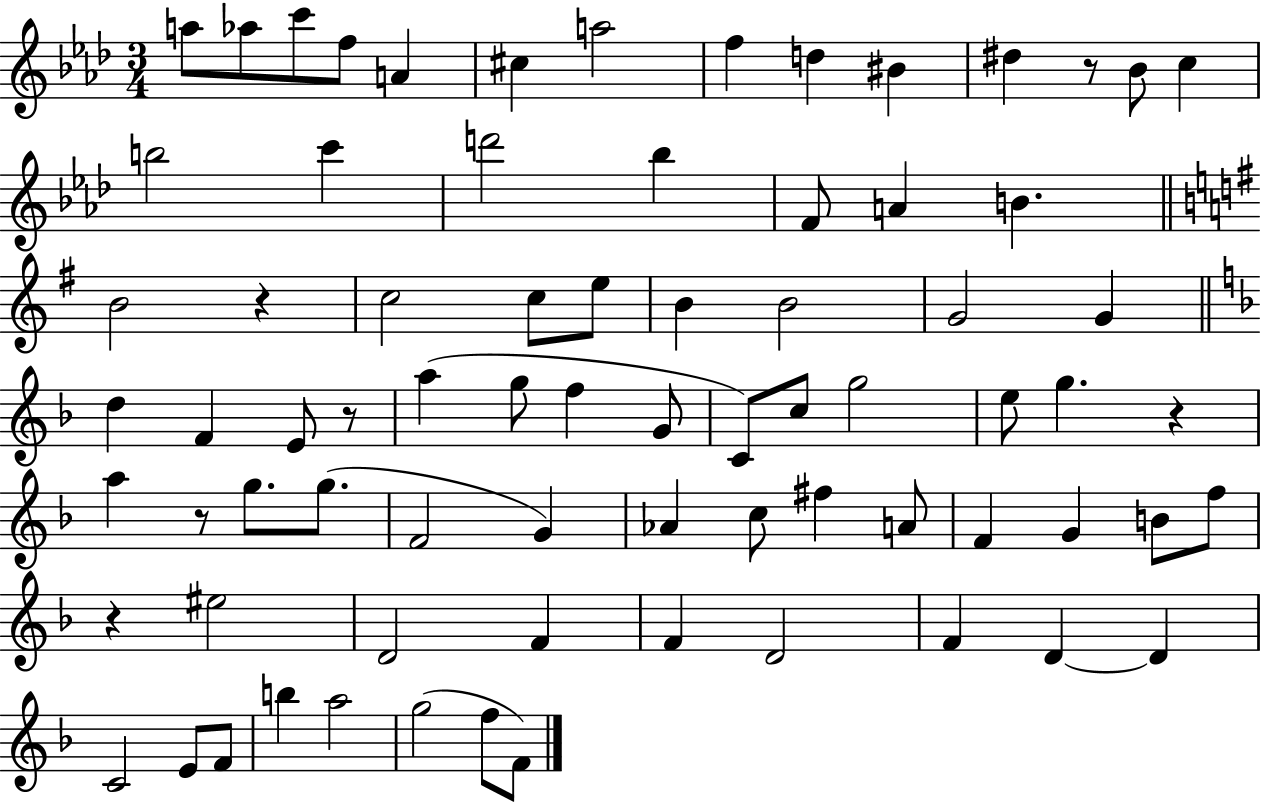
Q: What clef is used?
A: treble